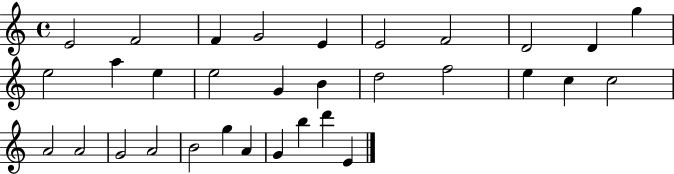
{
  \clef treble
  \time 4/4
  \defaultTimeSignature
  \key c \major
  e'2 f'2 | f'4 g'2 e'4 | e'2 f'2 | d'2 d'4 g''4 | \break e''2 a''4 e''4 | e''2 g'4 b'4 | d''2 f''2 | e''4 c''4 c''2 | \break a'2 a'2 | g'2 a'2 | b'2 g''4 a'4 | g'4 b''4 d'''4 e'4 | \break \bar "|."
}